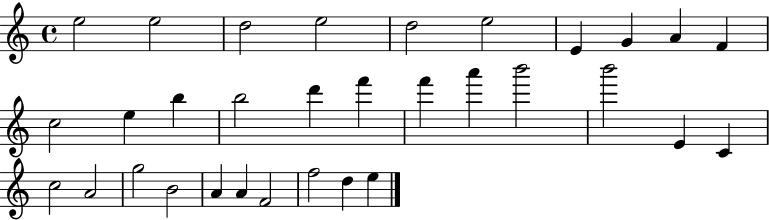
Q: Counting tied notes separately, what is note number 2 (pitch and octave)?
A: E5